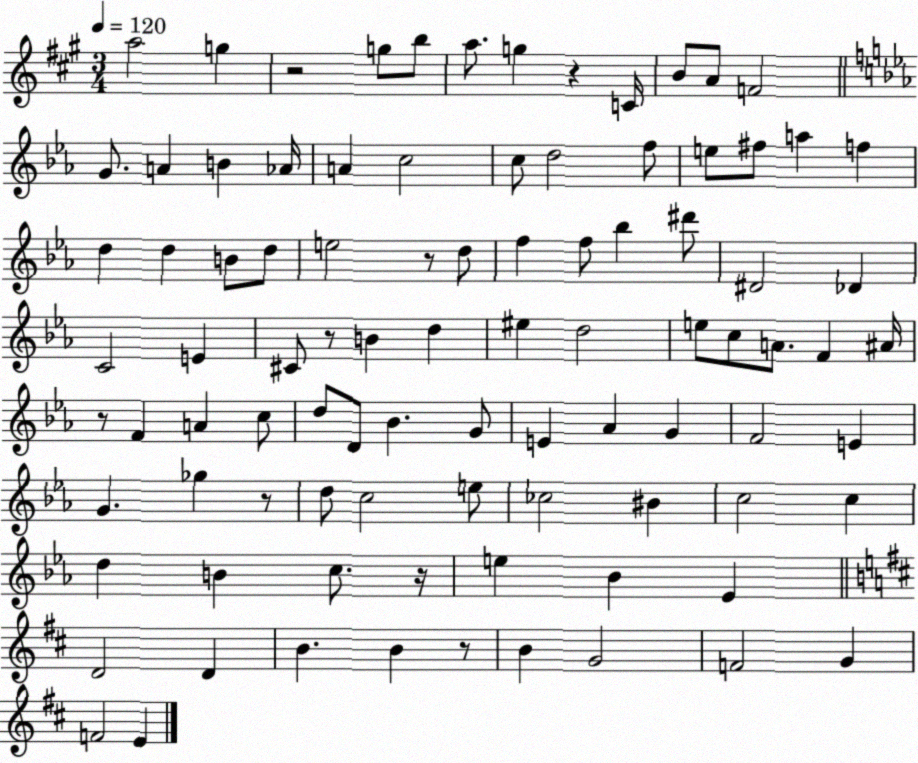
X:1
T:
M:3/4
L:1/8
Q:1/4=120
K:A
a4 =g2 | z4 =g b | a3/2 =g2 z2 =C/2 | B A =F4 ||
K:Cm
G3/2 =A2 =B2 _A/2 | =A2 c4 | c d4 f | =e ^f =a2 =f2 |
d2 d2 =B d | =e4 z d | f2 f b2 ^d' | ^D4 _D2 |
C4 =E2 | ^C z =B2 d2 | ^e2 d4 | =e c =A3/2 F2 ^A/2 |
z F2 =A2 c | d D B3 G | =E2 A2 G2 | F4 =E2 |
G3 _g2 z | d c4 =e | _c4 ^B2 | c4 c2 |
d2 =B2 c3/2 z/2 | =e2 B2 _E2 ||
K:D
D4 D2 | B3 B2 z | B2 G4 | =F4 G2 |
=F4 E2 |]